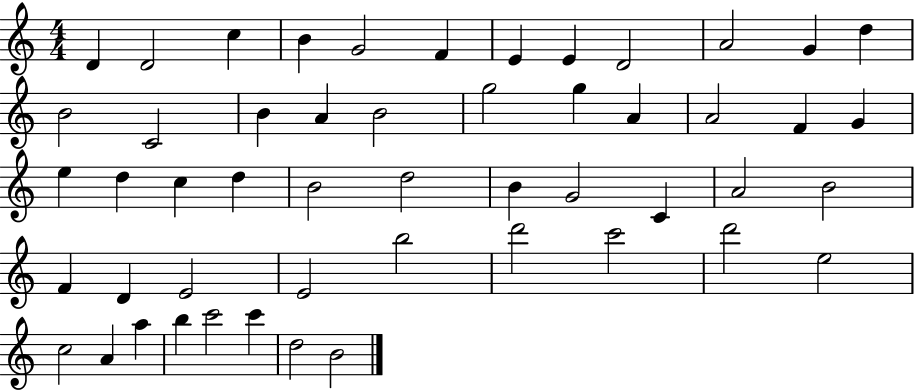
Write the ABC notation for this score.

X:1
T:
M:4/4
L:1/8
K:C
D2 D4 c2 | B2 G4 F2 | E2 E2 D4 | A4 G2 d2 |
B4 C4 | B2 A2 B4 | g4 g2 A2 | A4 F2 G2 |
e2 d2 c2 d2 | B4 d4 | B2 G4 C2 | A4 B4 |
F2 D2 E4 | E4 b4 | d'4 c'4 | d'4 e4 |
c4 A2 a2 | b2 c'4 c'2 | d4 B4 |]